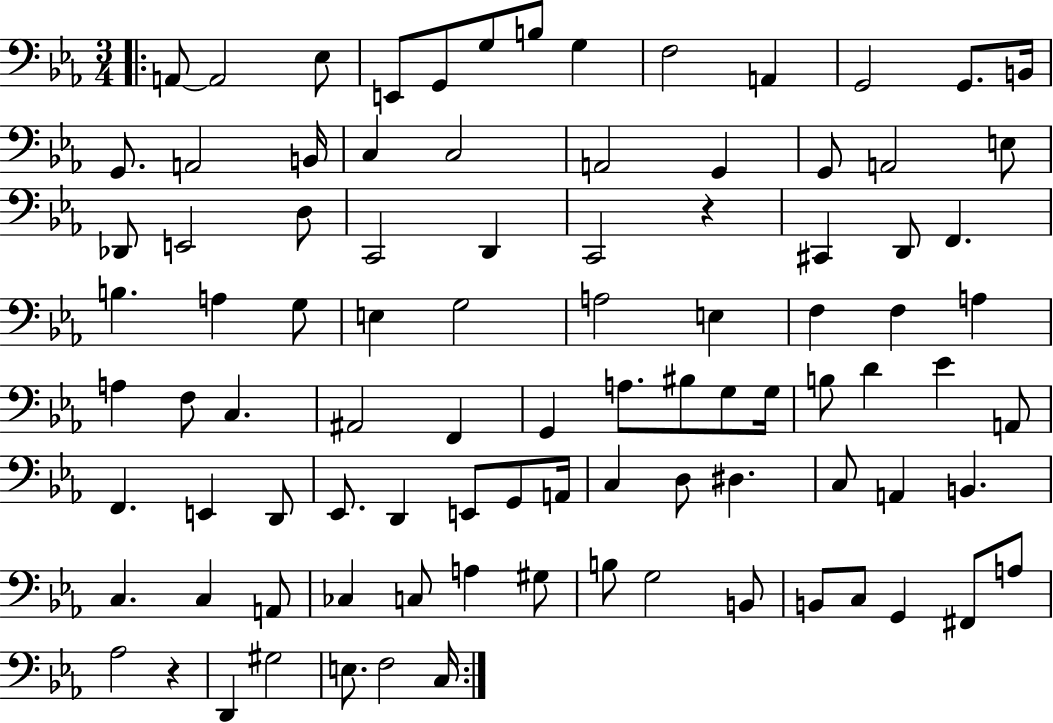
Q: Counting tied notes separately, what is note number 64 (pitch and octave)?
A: A2